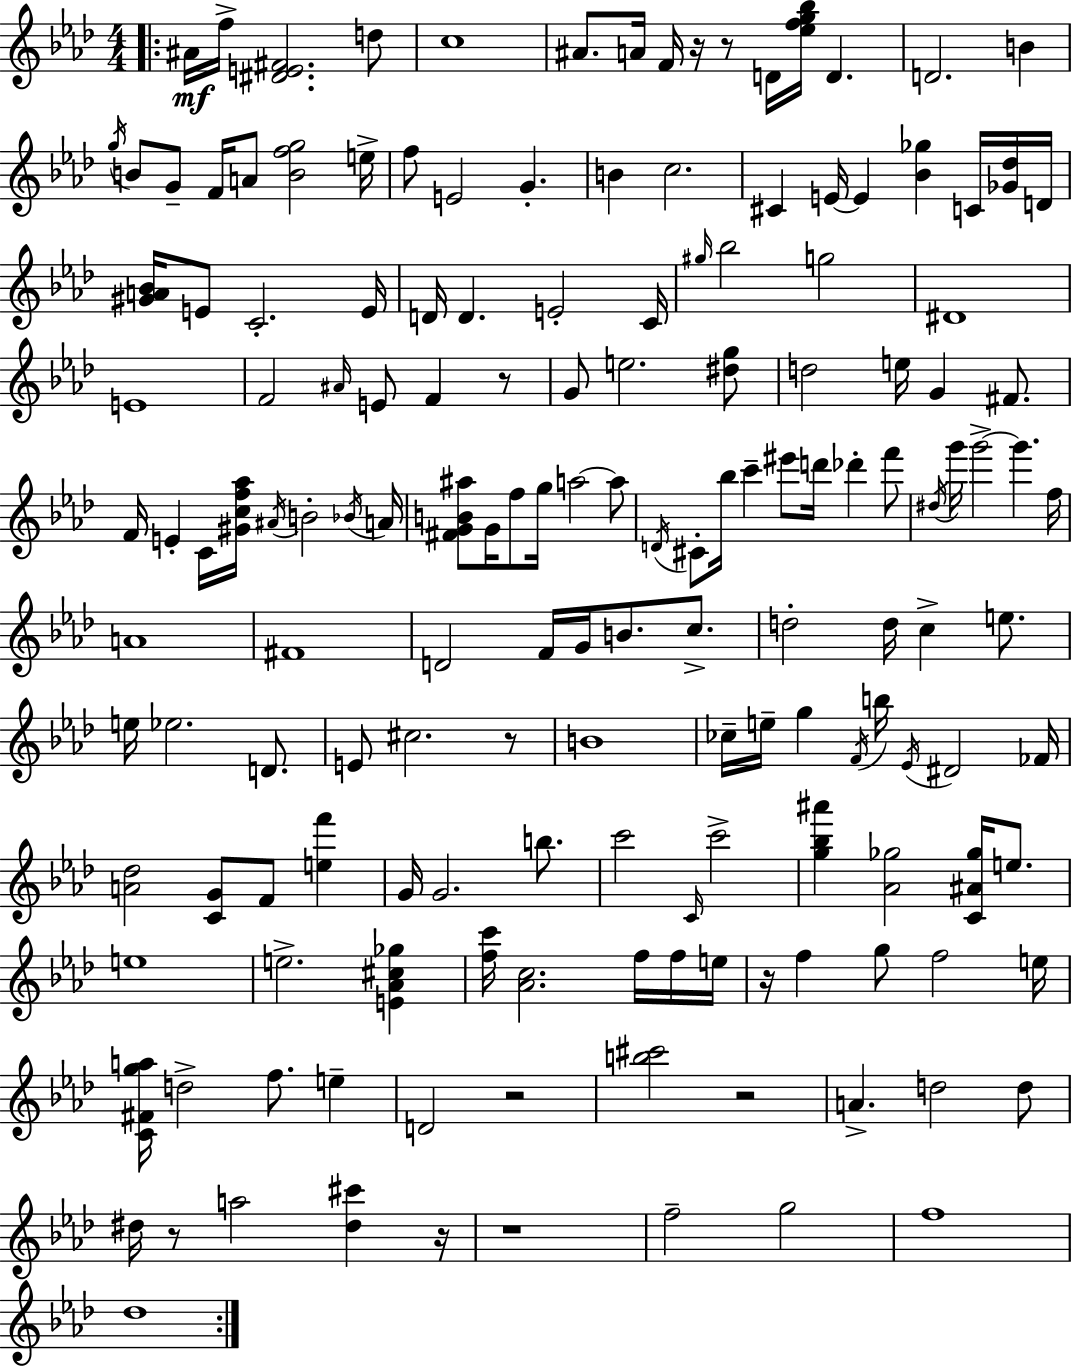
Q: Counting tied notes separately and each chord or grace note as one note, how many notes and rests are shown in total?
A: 160